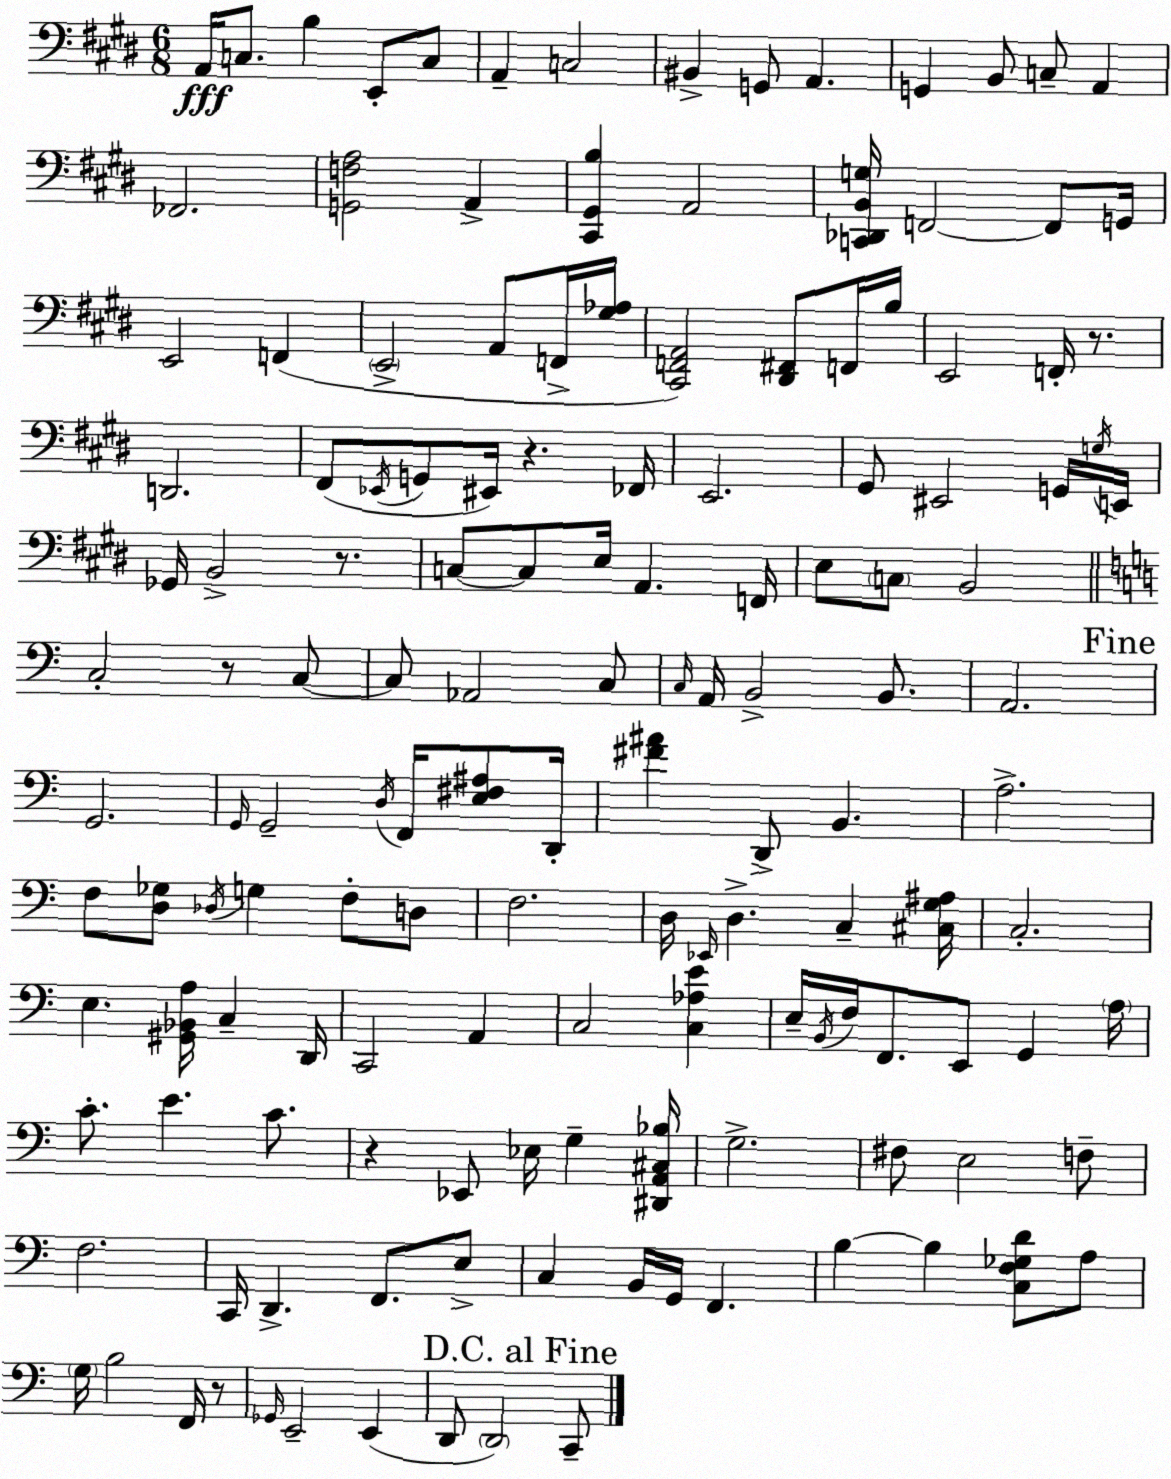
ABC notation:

X:1
T:
M:6/8
L:1/8
K:E clef=bass
!fff!A,,/2 =C,3/2 B,2 .E,, =C, | !tenuto!A,,2 =C,4 | !accent!^B,,2 =G,, A,,3 | =G,,2 B,, !tenuto!=C, A,,2 |
_F,,6 | [=G,,=F,A,]4 !accent!A,,2 | [C,,G,,B,]2 A,,4 | [=C,,_D,,B,,=G,]/2 =F,,4- =F,, =G,,/2 |
E,,4 (=F,,2 | !accent!E,,4 A,, !accent!=F,,/2 [G,_A,]/2 | [C,,=F,,A,,]4) [D,,^F,,] =F,,/2 B,/2 | E,,4 .=F,,/2 z3/2 |
=D,,6 | (F,, {/_E,,/2} =G,, ^E,,/2) z3 _F,,/2 | E,,6 | G,, ^E,,4 =G,,/2 {/=G,/2} =E,,/2 |
_G,,/2 !accent!B,,4 z3/2 | =C,- =C, E,/2 A,,3 =F,,/2 | E, =C, B,,4 ||
K:C clef=bass
.C,4 z C,- | C, _A,,4 C, | {C,/2} A,,/2 !accent!B,,4 B,,3/2 | A,,6 "^Fine"|
G,,6 | {G,,/2} !tenuto!G,,4 {/D,/2} F,,/2 [E,^F,^A,] .D,,/2 | [^F^A]2 !accent!D,, B,,3 | !accent!A,6 |
F, [D,_G,] {/_D,/2} =G,2 .F, =D, | F,6 | D,/2 {_E,,/2} !accent!D,3 !tenuto!C,2 [^C,G,^A,]/2 | .C,6 |
E,3 [^G,,_B,,A,]/2 !tenuto!C,2 D,,/2 | C,,4 A,,2 | C,4 [C,_A,E]2 | !tenuto!E,/2 {/B,,/2} F,/2 F,,3/2 E,, G,,2 A,/2 |
.C3/2 E3 C3/2 | z2 _E,, _E,/2 !tenuto!G,2 [^D,,A,,^C,_B,]/2 | !accent!G,6 | ^F, E,4 !tenuto!=F, |
F,6 | C,,/2 !accent!D,,3 F,,3/2 !accent!E, | C,2 B,,/2 G,,/2 F,,3 | B,2- B,2 [C,F,_G,D] A, |
G,/2 B,4 F,,/2 z | {_G,,/2} !tenuto!E,,4 (E,,2 | D,, D,,4) !tenuto!C,, "^D.C. al Fine"|]